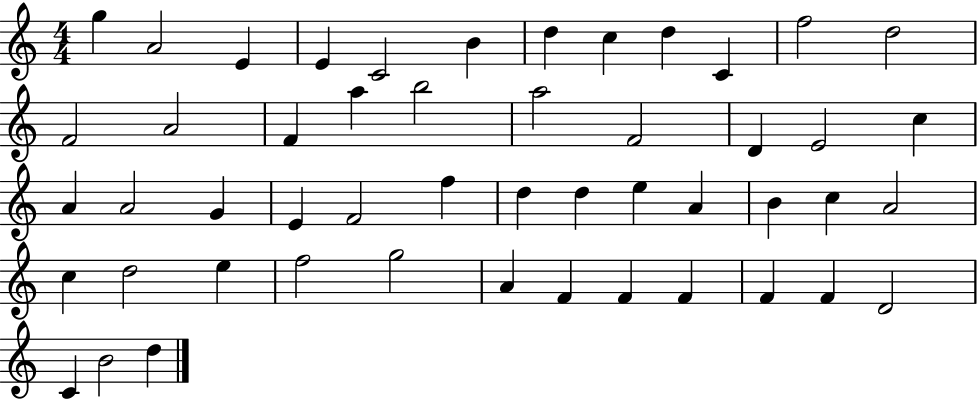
X:1
T:
M:4/4
L:1/8
K:C
g2 A4 E2 | E2 C4 B2 | d2 c2 d2 C2 | f4 d4 |
F4 A4 | F2 a2 b4 | a4 F4 | D2 E4 c2 |
A2 A4 G2 | E2 F4 f2 | d2 d2 e2 A2 | B2 c2 A4 |
c2 d4 e2 | f4 g4 | A2 F2 F2 F2 | F2 F2 D4 |
C2 B4 d2 |]